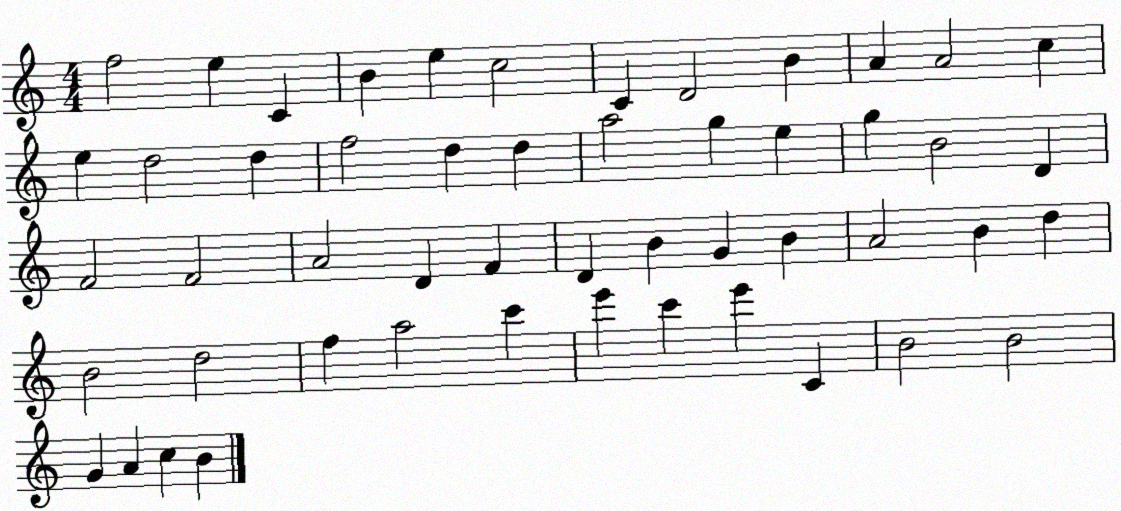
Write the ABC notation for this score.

X:1
T:
M:4/4
L:1/8
K:C
f4 e2 C2 | B2 e2 c4 | C2 D4 B2 | A2 A4 c2 |
e2 d4 d2 | f4 d2 d2 | a4 g2 e2 | g2 B4 D2 |
F4 F4 | A4 D2 F2 | D2 B2 G2 B2 | A4 B2 d2 |
B4 d4 | f2 a4 c'2 | e'2 c'2 e'2 C2 | B4 B4 |
G2 A2 c2 B2 |]